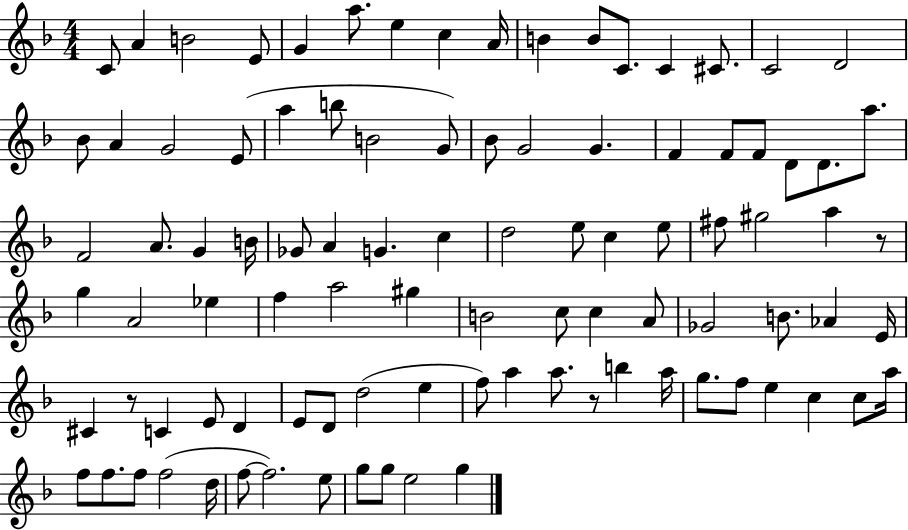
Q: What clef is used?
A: treble